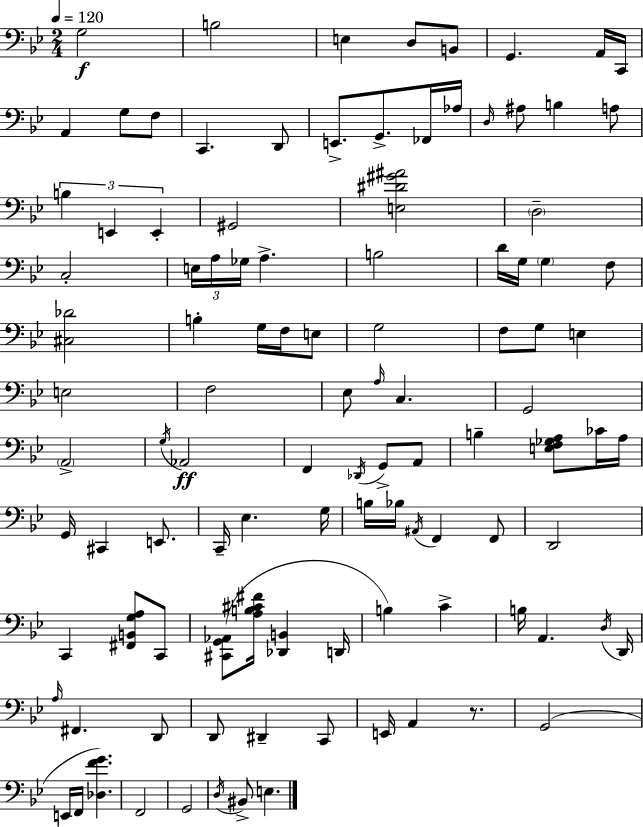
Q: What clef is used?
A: bass